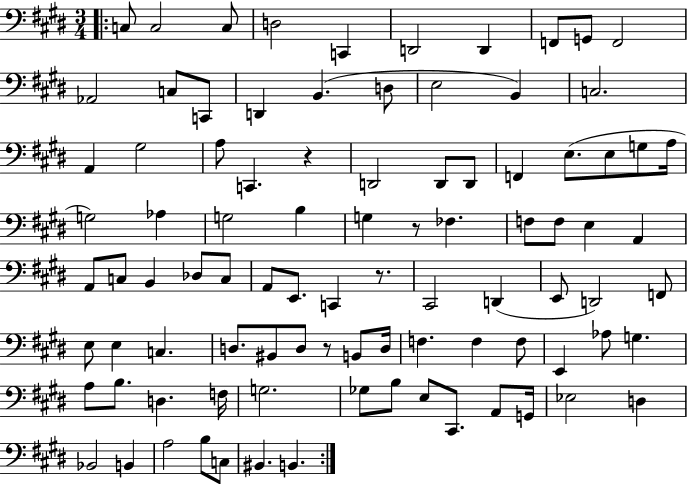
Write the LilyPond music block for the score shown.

{
  \clef bass
  \numericTimeSignature
  \time 3/4
  \key e \major
  \repeat volta 2 { \bar ".|:" c8 c2 c8 | d2 c,4 | d,2 d,4 | f,8 g,8 f,2 | \break aes,2 c8 c,8 | d,4 b,4.( d8 | e2 b,4) | c2. | \break a,4 gis2 | a8 c,4. r4 | d,2 d,8 d,8 | f,4 e8.( e8 g8 a16 | \break g2) aes4 | g2 b4 | g4 r8 fes4. | f8 f8 e4 a,4 | \break a,8 c8 b,4 des8 c8 | a,8 e,8. c,4 r8. | cis,2 d,4( | e,8 d,2) f,8 | \break e8 e4 c4. | d8. bis,8 d8 r8 b,8 d16 | f4. f4 f8 | e,4 aes8 g4. | \break a8 b8. d4. f16 | g2. | ges8 b8 e8 cis,8. a,8 g,16 | ees2 d4 | \break bes,2 b,4 | a2 b8 c8 | bis,4. b,4. | }
}